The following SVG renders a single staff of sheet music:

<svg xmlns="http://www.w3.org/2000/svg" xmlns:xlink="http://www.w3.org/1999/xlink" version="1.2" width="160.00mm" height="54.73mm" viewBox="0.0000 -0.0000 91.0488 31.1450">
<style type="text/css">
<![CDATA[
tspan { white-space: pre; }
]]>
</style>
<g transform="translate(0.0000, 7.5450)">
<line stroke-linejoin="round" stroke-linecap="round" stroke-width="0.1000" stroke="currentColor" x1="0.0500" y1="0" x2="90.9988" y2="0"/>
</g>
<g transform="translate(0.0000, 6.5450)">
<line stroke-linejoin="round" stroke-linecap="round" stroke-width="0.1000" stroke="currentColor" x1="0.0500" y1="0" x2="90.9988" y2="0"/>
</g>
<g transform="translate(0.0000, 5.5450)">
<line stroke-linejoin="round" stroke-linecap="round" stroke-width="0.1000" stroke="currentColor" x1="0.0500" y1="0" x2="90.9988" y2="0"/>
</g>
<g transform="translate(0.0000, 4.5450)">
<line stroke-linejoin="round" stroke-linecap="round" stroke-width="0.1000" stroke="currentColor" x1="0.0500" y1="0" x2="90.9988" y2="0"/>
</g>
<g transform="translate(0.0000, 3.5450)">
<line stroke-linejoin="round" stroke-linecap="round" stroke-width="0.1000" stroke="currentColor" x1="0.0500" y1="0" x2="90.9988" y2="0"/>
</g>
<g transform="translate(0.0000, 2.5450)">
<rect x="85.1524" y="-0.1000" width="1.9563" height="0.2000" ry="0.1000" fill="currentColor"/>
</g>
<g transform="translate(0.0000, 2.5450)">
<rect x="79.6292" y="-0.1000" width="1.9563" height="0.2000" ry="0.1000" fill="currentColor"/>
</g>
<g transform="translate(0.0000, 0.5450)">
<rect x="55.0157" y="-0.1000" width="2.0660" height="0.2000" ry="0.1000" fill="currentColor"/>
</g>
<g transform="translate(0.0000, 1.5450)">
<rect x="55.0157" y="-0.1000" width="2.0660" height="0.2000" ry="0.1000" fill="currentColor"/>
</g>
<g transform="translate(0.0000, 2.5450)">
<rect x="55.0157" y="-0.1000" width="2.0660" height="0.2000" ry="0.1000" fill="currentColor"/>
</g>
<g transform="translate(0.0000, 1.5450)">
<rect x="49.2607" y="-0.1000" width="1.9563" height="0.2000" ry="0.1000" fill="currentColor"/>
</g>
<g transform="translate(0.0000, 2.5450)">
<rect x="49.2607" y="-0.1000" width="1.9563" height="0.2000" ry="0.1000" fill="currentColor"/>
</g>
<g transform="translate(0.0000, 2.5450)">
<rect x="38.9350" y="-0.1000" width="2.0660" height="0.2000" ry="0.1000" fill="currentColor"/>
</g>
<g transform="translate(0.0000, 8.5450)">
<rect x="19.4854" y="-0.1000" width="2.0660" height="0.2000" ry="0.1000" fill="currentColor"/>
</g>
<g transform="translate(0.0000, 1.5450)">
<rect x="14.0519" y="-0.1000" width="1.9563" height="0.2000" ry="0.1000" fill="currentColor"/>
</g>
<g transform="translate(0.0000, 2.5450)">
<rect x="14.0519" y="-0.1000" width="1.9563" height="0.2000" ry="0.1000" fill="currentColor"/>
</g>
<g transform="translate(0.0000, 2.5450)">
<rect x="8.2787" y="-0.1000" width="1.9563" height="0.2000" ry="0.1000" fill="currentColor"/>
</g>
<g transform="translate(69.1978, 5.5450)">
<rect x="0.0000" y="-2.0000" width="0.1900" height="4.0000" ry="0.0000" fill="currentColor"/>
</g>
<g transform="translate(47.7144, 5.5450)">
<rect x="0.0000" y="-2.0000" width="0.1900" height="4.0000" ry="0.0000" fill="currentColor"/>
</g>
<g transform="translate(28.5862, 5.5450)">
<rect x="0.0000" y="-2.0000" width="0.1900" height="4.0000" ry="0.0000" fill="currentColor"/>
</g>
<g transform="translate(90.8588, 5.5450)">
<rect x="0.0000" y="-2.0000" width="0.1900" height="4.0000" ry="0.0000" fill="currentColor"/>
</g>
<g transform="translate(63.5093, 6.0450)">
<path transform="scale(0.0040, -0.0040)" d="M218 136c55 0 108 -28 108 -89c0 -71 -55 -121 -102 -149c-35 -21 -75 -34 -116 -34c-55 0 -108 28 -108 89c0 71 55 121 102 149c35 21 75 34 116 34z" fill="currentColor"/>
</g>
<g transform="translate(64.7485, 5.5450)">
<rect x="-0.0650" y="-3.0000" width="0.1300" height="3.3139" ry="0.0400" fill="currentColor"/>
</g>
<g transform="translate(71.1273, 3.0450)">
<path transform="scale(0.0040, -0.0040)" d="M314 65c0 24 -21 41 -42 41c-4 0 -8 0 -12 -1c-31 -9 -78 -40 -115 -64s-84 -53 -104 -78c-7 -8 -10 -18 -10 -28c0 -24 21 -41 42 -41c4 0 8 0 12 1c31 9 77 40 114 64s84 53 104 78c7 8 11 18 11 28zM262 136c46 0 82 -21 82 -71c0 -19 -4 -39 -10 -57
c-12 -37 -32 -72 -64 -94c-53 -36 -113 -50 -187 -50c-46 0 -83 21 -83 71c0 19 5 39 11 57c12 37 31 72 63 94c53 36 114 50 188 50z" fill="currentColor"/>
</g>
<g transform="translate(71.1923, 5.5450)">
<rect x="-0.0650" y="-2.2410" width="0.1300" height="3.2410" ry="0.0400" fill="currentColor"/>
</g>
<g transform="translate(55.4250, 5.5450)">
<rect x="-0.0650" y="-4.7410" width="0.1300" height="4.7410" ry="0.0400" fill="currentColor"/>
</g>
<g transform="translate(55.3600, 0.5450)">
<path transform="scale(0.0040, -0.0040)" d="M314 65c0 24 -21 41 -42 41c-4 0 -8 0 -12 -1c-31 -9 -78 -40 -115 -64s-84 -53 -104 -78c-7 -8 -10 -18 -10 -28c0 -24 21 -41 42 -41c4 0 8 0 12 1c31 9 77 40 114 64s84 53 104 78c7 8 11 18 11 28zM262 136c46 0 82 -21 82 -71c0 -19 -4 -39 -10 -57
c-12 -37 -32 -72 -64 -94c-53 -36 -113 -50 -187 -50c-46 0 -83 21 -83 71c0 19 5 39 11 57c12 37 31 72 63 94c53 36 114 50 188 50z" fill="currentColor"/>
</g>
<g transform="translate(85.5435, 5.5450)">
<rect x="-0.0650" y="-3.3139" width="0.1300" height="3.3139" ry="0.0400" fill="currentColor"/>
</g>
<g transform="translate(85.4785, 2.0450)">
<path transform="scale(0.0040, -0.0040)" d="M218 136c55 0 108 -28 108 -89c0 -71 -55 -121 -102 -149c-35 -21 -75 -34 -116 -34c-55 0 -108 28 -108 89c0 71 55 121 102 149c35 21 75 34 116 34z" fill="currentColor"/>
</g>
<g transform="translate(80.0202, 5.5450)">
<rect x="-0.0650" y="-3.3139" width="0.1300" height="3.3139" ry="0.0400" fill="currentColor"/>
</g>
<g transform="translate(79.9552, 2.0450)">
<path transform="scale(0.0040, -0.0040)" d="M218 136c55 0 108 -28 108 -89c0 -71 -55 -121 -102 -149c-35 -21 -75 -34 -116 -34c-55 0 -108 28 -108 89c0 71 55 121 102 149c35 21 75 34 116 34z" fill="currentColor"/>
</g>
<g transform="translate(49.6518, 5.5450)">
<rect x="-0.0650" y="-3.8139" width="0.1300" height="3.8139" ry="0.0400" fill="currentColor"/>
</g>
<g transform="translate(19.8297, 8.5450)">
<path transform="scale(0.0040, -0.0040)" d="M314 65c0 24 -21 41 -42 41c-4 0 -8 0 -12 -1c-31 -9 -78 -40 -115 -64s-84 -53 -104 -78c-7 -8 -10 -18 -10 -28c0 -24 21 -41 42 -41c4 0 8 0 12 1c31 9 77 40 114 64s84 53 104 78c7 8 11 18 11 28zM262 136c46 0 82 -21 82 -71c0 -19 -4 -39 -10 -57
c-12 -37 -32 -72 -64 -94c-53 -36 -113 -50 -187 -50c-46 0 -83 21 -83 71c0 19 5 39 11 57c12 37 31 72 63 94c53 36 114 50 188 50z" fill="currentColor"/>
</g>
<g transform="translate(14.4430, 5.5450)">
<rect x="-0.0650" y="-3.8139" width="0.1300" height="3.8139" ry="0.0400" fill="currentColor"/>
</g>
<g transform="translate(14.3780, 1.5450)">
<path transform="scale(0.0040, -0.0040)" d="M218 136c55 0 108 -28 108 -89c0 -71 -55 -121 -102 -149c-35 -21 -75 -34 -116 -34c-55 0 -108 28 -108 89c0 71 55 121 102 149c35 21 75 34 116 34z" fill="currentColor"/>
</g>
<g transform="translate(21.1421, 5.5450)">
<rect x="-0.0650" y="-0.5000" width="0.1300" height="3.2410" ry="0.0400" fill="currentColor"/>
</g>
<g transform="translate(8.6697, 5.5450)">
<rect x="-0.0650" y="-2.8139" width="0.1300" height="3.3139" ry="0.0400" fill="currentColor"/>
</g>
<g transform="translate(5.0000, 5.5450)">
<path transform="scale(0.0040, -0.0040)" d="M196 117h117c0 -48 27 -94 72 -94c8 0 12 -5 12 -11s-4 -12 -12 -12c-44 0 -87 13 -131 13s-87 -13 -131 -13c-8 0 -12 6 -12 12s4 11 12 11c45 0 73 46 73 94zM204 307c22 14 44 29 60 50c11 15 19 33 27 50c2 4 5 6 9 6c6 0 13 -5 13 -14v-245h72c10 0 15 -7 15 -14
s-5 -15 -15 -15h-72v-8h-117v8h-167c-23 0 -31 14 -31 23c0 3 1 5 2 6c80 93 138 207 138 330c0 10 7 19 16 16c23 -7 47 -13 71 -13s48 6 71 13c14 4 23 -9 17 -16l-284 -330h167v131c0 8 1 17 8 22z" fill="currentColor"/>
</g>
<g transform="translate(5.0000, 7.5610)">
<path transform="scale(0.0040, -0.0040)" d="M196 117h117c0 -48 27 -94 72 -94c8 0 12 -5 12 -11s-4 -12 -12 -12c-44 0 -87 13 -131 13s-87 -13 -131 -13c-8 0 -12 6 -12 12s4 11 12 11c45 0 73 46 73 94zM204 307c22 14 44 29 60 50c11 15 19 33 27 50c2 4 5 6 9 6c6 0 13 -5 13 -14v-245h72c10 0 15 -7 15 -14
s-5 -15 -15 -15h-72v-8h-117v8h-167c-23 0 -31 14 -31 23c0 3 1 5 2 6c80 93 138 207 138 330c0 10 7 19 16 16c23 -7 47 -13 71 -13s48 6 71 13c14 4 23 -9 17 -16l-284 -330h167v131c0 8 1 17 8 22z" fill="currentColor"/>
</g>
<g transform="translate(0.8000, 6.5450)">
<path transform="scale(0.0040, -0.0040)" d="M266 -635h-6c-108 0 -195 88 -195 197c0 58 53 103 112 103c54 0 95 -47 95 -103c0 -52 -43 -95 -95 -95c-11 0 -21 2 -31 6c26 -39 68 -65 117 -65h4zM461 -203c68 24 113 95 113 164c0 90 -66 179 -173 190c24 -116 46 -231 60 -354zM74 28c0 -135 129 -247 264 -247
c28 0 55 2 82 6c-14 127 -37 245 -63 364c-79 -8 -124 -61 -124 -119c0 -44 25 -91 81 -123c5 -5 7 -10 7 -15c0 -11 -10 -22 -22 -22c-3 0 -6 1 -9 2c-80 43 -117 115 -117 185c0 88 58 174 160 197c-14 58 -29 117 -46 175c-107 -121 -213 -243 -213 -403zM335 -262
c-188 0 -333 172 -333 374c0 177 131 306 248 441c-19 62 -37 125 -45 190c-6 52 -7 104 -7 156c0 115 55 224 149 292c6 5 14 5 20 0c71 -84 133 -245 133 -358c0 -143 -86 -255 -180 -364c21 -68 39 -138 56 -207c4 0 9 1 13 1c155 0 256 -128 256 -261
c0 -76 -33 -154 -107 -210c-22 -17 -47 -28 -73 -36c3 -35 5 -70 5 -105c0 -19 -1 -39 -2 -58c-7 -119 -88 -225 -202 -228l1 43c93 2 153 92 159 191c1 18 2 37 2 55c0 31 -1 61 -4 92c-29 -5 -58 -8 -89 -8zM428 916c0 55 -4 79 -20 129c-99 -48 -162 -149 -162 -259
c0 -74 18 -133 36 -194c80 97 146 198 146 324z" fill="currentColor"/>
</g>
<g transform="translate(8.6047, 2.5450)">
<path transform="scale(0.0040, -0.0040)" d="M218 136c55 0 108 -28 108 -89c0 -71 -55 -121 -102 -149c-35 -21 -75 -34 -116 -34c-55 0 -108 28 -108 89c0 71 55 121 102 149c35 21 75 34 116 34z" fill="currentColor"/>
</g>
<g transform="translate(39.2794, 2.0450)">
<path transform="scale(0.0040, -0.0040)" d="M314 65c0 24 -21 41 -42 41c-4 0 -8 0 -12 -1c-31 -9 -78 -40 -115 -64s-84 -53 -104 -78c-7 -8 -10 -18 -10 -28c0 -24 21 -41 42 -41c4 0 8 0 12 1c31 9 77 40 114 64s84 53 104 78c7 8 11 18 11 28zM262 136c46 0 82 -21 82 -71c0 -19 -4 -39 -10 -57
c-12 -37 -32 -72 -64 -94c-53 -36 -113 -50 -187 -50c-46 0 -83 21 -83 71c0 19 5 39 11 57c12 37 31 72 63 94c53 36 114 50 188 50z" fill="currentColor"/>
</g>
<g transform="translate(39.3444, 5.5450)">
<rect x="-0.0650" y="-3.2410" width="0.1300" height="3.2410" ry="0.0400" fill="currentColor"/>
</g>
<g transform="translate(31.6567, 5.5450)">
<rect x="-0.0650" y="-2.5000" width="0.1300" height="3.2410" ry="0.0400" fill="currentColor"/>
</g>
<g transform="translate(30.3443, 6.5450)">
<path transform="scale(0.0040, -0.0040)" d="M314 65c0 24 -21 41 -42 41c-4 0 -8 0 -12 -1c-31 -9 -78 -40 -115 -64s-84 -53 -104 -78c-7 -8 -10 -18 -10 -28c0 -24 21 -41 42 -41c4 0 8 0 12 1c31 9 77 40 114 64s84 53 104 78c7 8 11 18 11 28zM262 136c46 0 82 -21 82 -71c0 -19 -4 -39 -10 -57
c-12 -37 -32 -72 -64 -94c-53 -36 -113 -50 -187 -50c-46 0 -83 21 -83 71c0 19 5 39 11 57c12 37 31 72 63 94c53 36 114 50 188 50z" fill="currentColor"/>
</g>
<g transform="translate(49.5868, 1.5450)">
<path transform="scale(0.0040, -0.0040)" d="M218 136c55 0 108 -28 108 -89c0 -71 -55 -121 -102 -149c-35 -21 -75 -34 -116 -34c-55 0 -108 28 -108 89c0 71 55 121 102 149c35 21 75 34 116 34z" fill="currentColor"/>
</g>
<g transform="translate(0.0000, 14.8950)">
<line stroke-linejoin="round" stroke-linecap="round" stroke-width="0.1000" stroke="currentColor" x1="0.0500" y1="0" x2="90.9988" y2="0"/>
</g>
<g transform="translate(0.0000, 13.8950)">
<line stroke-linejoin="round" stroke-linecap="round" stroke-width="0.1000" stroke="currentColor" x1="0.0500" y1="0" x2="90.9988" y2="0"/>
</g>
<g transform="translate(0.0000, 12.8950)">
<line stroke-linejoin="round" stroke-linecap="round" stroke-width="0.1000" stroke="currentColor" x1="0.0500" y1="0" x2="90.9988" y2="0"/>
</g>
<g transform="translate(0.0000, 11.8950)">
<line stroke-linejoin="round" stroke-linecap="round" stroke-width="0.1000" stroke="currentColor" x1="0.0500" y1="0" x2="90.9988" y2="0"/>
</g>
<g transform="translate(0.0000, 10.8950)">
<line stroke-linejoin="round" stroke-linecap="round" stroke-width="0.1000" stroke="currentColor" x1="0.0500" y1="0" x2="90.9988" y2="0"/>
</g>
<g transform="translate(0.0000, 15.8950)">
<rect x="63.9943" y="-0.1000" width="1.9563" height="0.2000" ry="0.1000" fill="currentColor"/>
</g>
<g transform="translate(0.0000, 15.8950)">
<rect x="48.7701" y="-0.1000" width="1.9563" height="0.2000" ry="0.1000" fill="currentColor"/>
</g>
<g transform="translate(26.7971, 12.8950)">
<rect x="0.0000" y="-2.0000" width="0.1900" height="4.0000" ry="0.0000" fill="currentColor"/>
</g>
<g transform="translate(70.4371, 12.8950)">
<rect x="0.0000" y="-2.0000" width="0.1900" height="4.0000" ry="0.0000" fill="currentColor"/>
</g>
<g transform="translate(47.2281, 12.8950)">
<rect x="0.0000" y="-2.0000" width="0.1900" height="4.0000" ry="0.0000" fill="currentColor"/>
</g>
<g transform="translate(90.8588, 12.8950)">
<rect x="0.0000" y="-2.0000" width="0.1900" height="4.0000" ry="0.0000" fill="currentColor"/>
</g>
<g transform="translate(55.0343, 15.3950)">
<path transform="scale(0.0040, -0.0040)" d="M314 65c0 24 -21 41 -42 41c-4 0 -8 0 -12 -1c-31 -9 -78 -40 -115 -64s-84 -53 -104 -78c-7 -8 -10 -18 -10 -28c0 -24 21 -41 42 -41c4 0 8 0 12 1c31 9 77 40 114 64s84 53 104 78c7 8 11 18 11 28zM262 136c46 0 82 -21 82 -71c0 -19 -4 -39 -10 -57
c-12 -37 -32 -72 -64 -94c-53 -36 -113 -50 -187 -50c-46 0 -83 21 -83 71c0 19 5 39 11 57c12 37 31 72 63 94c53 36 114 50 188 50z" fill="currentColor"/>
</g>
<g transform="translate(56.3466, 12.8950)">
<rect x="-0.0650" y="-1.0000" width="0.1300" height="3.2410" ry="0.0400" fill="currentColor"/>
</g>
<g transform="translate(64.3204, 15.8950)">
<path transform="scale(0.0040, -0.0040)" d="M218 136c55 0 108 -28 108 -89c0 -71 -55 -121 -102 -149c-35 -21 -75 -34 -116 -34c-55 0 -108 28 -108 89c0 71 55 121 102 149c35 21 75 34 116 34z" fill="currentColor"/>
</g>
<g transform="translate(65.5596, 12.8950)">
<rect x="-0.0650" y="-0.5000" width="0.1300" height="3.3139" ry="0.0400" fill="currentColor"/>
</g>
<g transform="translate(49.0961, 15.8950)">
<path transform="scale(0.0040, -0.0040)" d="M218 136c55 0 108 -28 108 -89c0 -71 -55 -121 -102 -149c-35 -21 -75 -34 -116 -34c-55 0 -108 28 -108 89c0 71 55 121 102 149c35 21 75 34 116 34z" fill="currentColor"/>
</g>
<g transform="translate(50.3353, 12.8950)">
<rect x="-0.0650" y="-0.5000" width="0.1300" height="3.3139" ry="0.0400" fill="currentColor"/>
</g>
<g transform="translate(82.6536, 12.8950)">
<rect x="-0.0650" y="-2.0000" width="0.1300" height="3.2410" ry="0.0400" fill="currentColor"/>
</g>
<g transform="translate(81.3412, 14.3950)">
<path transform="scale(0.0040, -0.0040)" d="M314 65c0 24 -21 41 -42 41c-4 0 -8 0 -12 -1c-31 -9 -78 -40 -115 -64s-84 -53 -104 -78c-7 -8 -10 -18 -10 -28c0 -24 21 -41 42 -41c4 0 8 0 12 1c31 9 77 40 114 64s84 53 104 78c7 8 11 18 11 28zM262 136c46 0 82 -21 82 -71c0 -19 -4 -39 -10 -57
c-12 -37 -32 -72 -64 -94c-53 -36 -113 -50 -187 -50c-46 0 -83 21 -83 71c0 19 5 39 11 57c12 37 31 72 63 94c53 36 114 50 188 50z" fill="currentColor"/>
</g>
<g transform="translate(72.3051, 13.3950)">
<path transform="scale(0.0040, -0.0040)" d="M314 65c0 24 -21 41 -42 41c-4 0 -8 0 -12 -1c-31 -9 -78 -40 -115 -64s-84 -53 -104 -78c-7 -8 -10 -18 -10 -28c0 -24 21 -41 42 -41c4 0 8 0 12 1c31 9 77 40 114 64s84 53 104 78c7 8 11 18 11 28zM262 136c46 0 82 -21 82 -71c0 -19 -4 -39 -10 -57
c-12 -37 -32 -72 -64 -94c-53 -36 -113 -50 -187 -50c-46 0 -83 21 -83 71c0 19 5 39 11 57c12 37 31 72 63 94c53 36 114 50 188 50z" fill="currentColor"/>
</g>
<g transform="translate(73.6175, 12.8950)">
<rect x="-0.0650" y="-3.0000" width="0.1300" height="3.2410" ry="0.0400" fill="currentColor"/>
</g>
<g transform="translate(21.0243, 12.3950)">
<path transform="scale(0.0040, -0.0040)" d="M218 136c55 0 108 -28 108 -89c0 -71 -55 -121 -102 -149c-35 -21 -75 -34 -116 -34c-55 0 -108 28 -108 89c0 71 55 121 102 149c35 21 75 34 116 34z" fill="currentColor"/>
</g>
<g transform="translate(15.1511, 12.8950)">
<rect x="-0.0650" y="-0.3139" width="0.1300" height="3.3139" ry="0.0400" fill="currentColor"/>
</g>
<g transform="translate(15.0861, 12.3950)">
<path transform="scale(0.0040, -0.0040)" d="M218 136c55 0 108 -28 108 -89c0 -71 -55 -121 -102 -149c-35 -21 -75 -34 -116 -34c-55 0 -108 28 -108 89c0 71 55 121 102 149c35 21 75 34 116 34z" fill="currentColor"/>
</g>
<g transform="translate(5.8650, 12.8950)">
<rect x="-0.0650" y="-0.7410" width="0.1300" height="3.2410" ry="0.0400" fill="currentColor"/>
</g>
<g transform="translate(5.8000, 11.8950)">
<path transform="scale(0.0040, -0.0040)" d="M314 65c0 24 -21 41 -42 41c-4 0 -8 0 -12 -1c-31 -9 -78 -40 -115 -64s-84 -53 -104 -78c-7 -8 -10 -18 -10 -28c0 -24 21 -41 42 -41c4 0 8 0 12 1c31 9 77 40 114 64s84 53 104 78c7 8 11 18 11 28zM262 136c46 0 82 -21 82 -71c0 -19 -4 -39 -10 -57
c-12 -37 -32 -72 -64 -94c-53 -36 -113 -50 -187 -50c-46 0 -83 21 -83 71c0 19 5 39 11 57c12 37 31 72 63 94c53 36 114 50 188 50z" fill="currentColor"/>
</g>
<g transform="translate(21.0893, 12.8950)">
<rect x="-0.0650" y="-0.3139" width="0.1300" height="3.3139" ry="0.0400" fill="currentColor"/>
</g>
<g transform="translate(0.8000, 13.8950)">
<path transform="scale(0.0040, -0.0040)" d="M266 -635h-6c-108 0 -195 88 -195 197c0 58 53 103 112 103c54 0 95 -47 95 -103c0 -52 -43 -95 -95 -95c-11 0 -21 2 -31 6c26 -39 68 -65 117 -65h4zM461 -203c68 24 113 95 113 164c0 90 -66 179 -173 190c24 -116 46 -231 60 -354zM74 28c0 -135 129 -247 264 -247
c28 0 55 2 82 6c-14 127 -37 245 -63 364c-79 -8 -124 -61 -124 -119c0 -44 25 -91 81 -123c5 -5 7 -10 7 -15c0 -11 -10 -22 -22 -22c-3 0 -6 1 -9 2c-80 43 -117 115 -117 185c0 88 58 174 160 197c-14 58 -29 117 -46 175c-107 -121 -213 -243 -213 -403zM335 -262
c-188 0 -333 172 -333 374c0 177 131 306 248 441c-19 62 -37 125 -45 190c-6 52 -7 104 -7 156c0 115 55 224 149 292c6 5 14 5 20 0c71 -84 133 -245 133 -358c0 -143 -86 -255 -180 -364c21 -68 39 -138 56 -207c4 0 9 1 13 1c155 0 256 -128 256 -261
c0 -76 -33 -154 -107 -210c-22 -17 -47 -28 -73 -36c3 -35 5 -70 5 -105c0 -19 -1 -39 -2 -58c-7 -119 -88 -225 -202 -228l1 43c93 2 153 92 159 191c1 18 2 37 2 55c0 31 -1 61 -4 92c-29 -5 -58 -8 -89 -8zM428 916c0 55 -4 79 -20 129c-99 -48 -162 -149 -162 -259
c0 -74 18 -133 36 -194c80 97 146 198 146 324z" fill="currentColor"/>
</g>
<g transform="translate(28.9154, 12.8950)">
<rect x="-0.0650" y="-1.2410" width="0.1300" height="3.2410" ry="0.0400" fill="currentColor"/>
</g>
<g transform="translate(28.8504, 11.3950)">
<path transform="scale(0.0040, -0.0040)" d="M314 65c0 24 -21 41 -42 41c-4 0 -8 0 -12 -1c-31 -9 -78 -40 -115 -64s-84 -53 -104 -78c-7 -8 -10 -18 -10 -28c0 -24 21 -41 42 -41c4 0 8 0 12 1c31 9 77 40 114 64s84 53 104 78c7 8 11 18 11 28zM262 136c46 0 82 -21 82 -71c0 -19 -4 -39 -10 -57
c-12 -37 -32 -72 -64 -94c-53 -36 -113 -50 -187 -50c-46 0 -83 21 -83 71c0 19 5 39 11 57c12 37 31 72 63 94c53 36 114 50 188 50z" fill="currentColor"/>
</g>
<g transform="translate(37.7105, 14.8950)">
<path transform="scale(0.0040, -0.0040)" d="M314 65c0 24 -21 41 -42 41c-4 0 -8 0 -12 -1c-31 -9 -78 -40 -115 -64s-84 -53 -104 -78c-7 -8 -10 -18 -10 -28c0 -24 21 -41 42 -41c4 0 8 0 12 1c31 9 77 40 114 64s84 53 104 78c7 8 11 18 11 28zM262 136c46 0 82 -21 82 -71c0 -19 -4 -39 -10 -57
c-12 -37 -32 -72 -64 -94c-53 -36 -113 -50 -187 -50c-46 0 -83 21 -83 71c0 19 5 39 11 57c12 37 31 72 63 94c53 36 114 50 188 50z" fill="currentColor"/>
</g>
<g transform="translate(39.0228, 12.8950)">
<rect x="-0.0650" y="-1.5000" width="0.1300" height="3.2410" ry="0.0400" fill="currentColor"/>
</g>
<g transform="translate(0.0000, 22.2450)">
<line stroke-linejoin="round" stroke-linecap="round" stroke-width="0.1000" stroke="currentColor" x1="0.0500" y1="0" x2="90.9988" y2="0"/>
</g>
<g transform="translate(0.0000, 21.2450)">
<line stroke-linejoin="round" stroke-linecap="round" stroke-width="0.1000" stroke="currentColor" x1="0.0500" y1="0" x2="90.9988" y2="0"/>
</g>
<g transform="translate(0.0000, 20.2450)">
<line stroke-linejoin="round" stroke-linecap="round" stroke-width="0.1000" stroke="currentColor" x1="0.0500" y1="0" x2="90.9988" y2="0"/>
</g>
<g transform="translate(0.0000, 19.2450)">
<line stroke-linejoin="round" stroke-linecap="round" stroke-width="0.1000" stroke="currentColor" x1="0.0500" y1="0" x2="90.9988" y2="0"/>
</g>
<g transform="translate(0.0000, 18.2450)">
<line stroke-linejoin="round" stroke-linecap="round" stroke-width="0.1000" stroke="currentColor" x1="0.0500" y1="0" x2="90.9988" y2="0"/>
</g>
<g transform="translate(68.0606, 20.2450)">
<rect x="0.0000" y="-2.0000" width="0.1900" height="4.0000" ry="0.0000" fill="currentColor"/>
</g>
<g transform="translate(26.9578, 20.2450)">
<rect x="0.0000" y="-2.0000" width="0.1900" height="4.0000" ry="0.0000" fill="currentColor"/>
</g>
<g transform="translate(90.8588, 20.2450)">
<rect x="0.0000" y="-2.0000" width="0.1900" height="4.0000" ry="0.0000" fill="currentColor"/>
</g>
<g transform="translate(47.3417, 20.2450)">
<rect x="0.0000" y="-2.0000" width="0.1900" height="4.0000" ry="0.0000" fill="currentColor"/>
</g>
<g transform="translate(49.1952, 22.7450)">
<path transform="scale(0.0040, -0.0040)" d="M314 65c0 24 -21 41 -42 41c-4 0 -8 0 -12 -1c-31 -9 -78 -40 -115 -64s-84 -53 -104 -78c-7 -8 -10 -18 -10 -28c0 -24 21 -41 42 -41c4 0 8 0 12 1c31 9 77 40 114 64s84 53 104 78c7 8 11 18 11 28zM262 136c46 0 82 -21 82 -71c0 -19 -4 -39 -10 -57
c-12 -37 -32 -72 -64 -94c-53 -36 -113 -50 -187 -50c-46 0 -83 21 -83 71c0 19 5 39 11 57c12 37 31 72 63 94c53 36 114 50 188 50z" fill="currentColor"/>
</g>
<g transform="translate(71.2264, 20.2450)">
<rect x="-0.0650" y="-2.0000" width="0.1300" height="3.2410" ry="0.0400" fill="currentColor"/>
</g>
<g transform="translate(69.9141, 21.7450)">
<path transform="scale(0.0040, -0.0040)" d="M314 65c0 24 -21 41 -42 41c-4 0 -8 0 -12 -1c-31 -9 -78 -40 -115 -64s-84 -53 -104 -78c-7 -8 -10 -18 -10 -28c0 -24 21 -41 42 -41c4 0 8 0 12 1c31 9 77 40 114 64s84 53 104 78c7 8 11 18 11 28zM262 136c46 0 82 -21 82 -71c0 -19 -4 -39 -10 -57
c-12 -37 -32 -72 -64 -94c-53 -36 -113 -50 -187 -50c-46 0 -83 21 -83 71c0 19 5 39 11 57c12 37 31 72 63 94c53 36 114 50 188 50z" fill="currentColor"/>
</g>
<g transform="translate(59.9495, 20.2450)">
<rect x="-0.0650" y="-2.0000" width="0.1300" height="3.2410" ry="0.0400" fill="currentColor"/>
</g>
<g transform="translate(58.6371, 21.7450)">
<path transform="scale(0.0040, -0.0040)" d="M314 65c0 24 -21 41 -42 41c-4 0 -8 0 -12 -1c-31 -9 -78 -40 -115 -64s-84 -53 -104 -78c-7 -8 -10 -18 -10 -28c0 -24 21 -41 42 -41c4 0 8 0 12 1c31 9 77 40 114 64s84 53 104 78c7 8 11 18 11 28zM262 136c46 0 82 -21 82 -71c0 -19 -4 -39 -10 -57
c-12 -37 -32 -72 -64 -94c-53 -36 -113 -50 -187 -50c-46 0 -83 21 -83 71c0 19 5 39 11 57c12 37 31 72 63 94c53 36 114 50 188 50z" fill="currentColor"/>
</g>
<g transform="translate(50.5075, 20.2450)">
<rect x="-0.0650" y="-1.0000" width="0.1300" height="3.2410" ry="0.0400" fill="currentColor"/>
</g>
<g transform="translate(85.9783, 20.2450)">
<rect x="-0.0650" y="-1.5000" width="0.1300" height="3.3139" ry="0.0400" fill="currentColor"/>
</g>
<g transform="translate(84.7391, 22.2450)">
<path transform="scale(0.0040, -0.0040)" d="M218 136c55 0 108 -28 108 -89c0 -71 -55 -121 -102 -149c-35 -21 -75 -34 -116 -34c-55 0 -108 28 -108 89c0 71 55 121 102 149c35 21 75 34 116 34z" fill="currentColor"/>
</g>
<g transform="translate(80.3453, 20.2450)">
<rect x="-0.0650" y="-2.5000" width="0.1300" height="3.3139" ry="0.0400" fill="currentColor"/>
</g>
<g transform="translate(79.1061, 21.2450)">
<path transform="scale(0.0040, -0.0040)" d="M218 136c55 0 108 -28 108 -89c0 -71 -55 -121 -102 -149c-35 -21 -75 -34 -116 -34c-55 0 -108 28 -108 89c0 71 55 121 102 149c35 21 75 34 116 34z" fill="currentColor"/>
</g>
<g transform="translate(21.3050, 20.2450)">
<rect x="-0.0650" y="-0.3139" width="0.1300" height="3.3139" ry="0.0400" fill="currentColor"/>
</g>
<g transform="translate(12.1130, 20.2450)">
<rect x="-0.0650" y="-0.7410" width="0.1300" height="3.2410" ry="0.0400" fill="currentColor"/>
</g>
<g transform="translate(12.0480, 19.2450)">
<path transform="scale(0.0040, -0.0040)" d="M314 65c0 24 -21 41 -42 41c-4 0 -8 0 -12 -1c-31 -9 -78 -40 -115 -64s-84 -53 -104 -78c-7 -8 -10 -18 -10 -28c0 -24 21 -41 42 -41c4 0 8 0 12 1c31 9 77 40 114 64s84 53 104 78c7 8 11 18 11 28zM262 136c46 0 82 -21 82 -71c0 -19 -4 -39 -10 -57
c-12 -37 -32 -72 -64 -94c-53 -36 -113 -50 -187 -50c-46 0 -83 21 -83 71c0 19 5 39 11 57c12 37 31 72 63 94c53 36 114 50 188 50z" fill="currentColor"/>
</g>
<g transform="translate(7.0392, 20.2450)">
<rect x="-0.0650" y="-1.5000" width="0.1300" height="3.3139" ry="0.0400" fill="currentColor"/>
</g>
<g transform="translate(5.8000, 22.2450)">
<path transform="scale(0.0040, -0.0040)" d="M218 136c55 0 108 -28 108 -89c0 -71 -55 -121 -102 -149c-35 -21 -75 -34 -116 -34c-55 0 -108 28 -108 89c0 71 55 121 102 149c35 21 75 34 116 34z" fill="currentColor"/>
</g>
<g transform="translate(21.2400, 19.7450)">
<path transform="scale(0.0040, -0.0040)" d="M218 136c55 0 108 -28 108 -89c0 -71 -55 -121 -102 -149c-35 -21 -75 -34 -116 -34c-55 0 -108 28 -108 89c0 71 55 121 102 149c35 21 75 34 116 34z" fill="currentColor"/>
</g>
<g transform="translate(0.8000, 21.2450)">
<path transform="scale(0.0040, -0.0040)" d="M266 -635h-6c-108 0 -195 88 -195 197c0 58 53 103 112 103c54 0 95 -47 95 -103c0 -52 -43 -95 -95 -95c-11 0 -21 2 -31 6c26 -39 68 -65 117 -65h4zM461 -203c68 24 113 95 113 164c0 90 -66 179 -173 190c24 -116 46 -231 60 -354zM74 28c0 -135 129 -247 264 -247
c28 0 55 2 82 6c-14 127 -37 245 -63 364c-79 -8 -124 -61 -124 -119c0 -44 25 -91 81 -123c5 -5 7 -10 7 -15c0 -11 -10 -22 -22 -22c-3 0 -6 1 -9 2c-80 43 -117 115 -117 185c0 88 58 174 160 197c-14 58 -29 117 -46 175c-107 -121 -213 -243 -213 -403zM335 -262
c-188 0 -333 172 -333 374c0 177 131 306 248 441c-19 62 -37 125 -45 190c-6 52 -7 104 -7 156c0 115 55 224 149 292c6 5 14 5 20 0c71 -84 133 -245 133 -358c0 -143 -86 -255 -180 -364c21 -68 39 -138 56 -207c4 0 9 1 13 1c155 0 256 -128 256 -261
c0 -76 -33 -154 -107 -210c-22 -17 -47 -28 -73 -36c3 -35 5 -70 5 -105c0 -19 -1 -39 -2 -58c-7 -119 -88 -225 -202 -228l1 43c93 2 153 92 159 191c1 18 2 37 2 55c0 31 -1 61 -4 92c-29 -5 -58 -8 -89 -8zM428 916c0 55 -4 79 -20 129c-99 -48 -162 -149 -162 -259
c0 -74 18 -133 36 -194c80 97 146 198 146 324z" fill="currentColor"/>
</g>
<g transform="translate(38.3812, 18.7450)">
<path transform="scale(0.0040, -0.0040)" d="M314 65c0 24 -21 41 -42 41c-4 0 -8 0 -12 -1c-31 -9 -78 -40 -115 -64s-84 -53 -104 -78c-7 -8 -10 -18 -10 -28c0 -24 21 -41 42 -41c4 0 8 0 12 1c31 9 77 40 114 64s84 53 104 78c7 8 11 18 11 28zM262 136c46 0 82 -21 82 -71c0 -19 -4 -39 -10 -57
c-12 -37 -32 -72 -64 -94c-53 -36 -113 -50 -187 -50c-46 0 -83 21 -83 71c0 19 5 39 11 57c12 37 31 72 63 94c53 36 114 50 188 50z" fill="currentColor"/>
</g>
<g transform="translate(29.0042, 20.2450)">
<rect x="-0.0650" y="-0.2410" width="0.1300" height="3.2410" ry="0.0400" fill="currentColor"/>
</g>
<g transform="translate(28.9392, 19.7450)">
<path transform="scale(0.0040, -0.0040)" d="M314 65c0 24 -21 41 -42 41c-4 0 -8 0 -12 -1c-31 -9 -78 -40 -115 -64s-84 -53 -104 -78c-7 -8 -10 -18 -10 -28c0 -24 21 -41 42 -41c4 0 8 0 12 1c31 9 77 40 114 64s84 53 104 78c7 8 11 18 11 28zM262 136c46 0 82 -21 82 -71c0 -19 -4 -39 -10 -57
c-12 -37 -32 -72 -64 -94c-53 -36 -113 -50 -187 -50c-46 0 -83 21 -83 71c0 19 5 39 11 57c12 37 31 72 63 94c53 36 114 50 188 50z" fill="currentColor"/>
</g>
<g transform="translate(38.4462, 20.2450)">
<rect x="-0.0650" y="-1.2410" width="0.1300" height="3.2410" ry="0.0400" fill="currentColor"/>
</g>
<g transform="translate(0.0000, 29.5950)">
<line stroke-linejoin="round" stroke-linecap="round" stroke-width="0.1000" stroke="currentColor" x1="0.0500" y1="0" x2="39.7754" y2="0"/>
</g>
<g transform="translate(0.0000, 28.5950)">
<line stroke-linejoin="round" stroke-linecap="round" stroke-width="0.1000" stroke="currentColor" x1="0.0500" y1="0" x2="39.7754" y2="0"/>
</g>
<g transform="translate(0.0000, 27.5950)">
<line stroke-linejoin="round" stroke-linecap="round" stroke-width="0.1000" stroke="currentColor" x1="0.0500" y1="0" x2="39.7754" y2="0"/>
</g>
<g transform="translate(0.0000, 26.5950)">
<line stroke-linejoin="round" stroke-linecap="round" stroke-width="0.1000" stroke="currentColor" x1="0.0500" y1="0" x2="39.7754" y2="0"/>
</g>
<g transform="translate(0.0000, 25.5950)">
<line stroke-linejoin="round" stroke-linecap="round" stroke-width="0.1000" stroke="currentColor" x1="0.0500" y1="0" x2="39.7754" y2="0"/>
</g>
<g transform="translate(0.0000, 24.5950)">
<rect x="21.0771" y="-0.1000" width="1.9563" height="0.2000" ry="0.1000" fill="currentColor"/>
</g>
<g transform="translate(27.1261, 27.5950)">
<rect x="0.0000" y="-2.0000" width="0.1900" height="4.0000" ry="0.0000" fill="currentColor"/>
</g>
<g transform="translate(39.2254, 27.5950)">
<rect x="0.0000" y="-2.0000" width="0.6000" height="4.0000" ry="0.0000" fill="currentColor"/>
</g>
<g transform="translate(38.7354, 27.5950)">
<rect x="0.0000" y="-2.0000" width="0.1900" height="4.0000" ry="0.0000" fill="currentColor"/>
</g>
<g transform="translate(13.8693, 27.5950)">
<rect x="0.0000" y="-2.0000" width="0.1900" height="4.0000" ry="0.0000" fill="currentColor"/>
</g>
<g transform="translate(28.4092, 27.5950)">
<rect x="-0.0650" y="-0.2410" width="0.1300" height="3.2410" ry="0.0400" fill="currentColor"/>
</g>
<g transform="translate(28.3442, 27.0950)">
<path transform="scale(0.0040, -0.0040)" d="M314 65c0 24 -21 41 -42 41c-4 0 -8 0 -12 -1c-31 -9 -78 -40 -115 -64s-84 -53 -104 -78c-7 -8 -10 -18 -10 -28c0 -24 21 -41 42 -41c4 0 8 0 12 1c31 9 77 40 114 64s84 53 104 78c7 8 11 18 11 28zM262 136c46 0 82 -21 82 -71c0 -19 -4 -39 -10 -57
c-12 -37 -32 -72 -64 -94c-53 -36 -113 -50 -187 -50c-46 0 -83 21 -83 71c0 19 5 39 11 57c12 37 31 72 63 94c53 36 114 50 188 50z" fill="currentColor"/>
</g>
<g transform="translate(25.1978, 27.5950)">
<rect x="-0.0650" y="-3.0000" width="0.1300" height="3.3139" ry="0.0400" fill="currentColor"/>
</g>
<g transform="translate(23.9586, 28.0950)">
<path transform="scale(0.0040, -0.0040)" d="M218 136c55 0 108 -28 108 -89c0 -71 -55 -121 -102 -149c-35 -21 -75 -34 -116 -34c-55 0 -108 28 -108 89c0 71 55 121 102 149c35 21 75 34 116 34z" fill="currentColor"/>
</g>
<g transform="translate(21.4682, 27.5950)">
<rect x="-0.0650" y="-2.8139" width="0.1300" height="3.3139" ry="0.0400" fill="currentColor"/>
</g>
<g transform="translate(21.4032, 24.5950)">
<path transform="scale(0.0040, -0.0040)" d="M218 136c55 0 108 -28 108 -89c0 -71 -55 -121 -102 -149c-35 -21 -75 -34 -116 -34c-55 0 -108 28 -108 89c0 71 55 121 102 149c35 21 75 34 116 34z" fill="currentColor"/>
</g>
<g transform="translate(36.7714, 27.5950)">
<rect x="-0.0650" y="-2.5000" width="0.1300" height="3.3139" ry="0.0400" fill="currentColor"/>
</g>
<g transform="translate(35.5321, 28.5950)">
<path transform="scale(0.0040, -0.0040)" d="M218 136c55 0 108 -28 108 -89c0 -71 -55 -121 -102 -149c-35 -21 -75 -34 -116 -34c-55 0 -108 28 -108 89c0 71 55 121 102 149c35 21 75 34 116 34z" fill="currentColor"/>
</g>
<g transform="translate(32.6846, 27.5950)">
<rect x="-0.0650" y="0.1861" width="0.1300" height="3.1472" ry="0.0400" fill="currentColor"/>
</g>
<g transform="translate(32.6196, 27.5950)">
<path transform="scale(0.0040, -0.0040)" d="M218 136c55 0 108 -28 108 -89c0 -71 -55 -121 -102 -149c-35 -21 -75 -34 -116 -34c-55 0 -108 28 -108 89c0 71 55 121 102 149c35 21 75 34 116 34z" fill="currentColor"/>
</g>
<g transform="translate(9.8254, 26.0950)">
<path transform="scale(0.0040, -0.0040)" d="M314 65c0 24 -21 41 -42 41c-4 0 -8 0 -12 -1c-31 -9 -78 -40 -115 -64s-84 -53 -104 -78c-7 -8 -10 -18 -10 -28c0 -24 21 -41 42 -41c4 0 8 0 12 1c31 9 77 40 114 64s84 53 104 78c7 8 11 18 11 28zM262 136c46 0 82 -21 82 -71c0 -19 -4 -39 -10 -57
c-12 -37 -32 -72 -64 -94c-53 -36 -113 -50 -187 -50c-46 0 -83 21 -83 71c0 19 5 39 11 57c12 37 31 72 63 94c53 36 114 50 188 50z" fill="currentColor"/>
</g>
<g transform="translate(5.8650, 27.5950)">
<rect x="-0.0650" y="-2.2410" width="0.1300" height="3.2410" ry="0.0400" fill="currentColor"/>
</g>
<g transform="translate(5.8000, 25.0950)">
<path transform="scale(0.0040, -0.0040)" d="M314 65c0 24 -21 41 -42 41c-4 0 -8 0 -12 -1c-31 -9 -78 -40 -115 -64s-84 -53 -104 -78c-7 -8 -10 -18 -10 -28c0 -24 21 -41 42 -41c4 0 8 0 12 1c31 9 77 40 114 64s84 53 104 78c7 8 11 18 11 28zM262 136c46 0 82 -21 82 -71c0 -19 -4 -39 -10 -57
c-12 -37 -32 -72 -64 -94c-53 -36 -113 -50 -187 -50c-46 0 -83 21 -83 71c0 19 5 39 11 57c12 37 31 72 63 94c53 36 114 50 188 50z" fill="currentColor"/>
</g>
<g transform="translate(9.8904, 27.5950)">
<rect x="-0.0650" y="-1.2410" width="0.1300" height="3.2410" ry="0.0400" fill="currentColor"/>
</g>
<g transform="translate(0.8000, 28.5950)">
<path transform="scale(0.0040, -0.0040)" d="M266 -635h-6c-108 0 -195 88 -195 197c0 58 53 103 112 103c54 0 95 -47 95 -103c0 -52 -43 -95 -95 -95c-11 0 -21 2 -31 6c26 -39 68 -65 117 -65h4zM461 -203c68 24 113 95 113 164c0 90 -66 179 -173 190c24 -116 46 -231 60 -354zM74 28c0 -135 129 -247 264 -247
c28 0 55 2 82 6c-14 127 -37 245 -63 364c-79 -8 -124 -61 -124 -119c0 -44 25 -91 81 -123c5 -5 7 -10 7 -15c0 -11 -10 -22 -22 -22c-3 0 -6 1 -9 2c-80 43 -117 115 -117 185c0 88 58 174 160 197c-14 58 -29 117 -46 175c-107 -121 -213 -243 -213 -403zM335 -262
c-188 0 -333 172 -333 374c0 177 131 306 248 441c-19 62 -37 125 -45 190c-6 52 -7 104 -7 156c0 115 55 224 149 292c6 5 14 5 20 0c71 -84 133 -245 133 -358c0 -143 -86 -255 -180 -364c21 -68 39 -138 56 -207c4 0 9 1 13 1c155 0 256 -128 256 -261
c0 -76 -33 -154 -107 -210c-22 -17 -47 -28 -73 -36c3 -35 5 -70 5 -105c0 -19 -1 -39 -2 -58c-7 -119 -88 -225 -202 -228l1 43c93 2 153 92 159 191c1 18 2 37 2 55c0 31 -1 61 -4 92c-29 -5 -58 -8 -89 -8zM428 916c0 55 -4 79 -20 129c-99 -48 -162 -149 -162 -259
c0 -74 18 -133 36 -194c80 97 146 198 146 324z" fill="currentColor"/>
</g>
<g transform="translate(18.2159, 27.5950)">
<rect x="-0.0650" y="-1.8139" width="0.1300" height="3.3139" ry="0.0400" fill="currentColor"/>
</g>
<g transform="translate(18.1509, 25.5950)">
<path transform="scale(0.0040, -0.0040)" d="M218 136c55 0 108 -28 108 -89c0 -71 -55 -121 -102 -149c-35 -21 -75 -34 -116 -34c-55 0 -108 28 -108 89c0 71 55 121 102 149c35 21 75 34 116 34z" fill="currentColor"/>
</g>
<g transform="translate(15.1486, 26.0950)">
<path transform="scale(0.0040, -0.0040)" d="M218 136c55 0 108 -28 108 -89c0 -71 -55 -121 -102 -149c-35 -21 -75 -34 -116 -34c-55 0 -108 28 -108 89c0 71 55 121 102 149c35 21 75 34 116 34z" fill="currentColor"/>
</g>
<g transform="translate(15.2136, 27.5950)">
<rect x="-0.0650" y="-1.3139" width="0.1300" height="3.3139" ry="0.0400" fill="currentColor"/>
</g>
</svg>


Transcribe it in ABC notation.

X:1
T:
M:4/4
L:1/8
K:C
a2 c'2 C4 | G4 b4 | c'2 e'4 A2 | g4 b2 b2 |
d4 c2 c2 | e4 E4 | C2 D4 C2 | A4 F4 |
E2 d4 c2 | c4 e4 | D4 F4 | F4 G2 E2 |
g4 e4 | e2 f2 a2 A2 | c4 B2 G2 |]